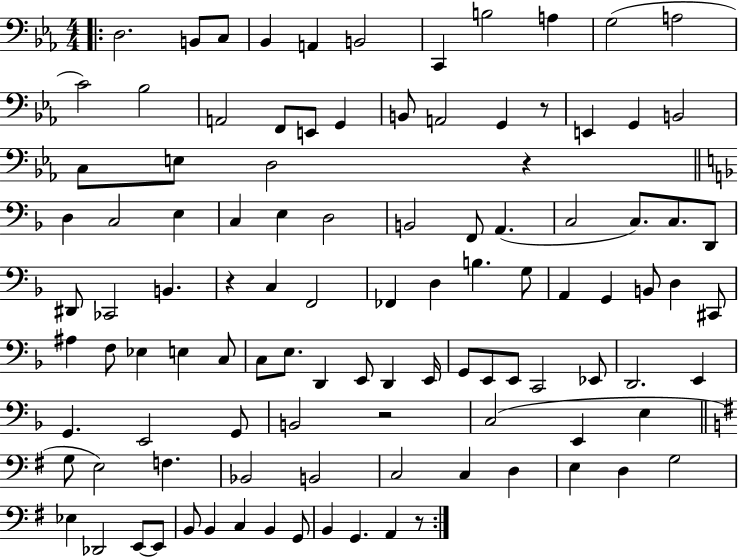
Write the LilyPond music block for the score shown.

{
  \clef bass
  \numericTimeSignature
  \time 4/4
  \key ees \major
  \repeat volta 2 { \bar ".|:" d2. b,8 c8 | bes,4 a,4 b,2 | c,4 b2 a4 | g2( a2 | \break c'2) bes2 | a,2 f,8 e,8 g,4 | b,8 a,2 g,4 r8 | e,4 g,4 b,2 | \break c8 e8 d2 r4 | \bar "||" \break \key f \major d4 c2 e4 | c4 e4 d2 | b,2 f,8 a,4.( | c2 c8.) c8. d,8 | \break dis,8 ces,2 b,4. | r4 c4 f,2 | fes,4 d4 b4. g8 | a,4 g,4 b,8 d4 cis,8 | \break ais4 f8 ees4 e4 c8 | c8 e8. d,4 e,8 d,4 e,16 | g,8 e,8 e,8 c,2 ees,8 | d,2. e,4 | \break g,4. e,2 g,8 | b,2 r2 | c2( e,4 e4 | \bar "||" \break \key e \minor g8 e2) f4. | bes,2 b,2 | c2 c4 d4 | e4 d4 g2 | \break ees4 des,2 e,8~ e,8 | b,8 b,4 c4 b,4 g,8 | b,4 g,4. a,4 r8 | }
}